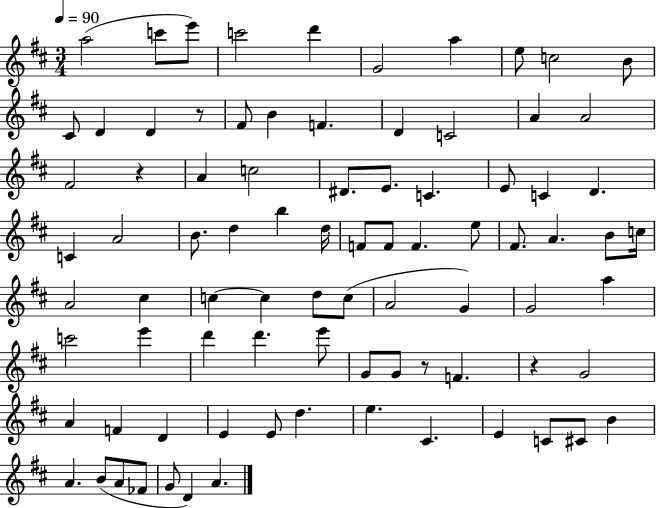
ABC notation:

X:1
T:
M:3/4
L:1/8
Q:1/4=90
K:D
(a4 =c' e') | =c'4 d'2 | G4 a2 | e =c4 B |
C D2 D2 z | F B2 =F3 | D2 =C4 | A2 A4 |
F4 z2 | A2 =c4 | ^D3/2 E3/2 =C3 | E =C2 D3 |
=C2 A4 | B3/2 d2 b2 d/2 | =F =F =F3 e | F3/2 A3 B =c/2 |
A4 c2 | =c2- =c2 d (=c | A4 G2) | G4 a2 |
=c'4 e'2 | d'2 d'3 e' | G G z =F3 | z2 G4 |
A2 =F2 D2 | E2 E d3 | e3 C3 | E2 =C ^C B2 |
A3 (B A _F | G D2) A3 |]